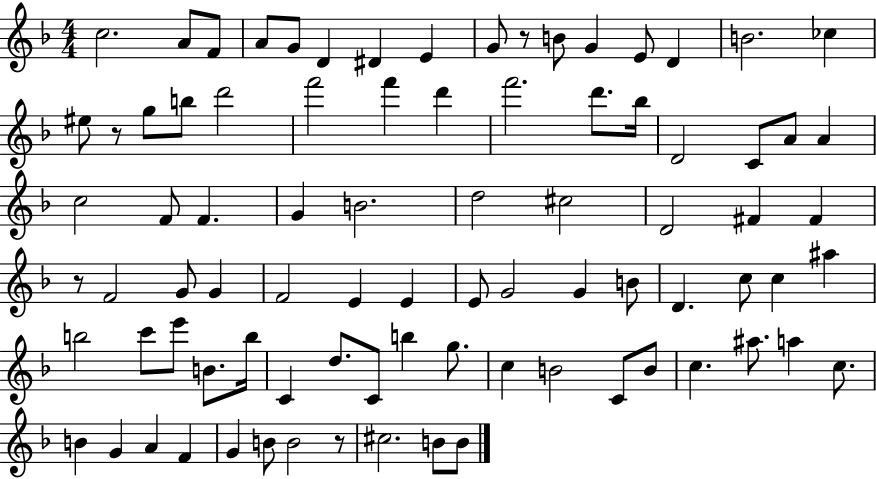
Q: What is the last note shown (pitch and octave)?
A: B4